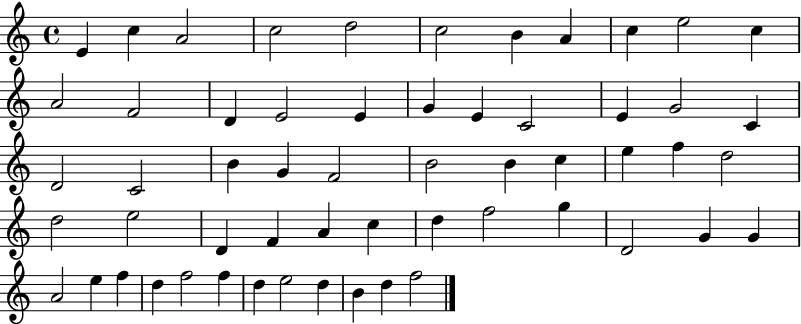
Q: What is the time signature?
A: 4/4